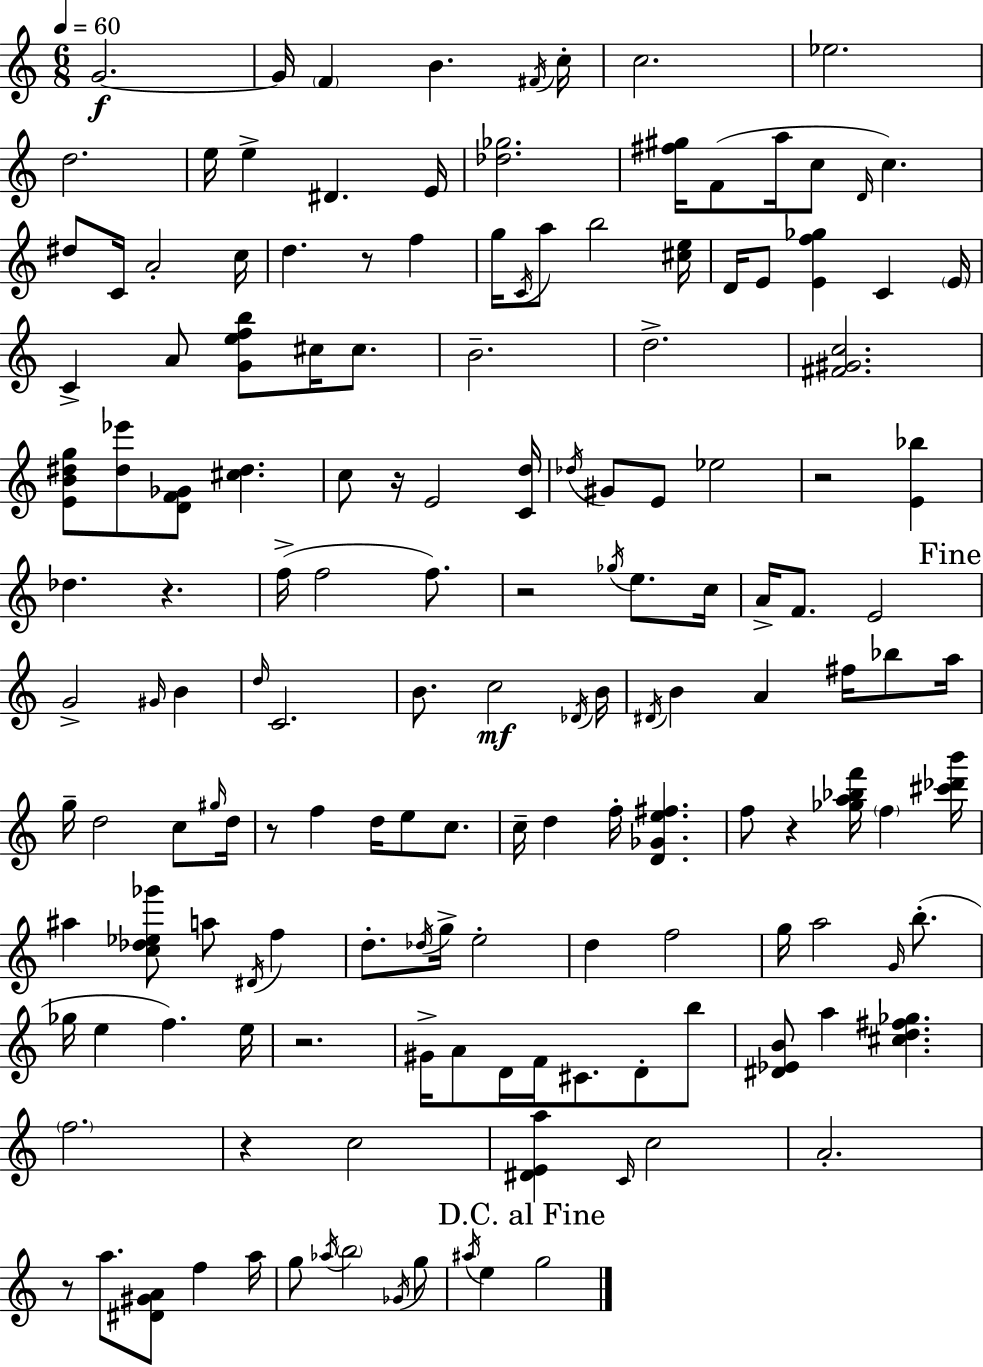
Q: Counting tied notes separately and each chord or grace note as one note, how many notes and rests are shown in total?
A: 155